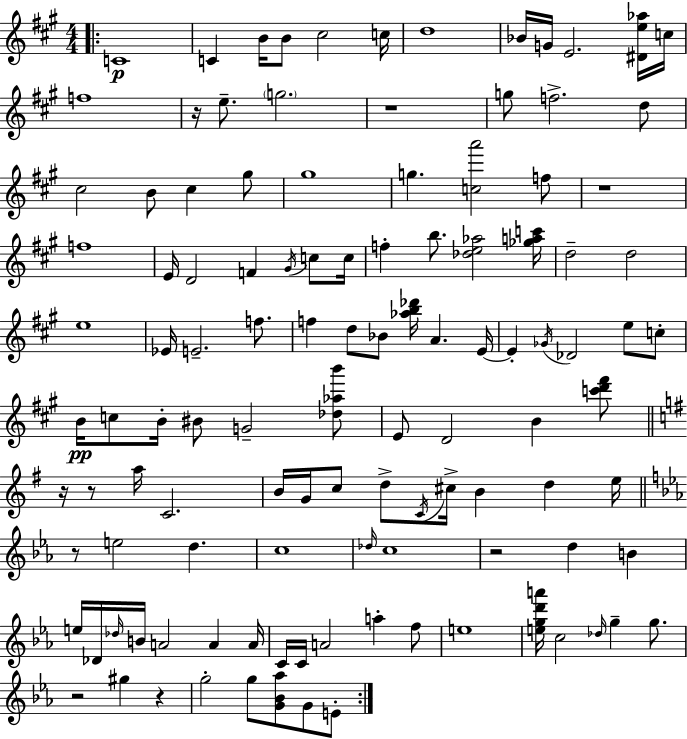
C4/w C4/q B4/s B4/e C#5/h C5/s D5/w Bb4/s G4/s E4/h. [D#4,E5,Ab5]/s C5/s F5/w R/s E5/e. G5/h. R/w G5/e F5/h. D5/e C#5/h B4/e C#5/q G#5/e G#5/w G5/q. [C5,A6]/h F5/e R/w F5/w E4/s D4/h F4/q {G#4/s} C5/e C5/s F5/q B5/e. [Db5,E5,Ab5]/h [Gb5,A5,C6]/s D5/h D5/h E5/w Eb4/s E4/h. F5/e. F5/q D5/e Bb4/e [Ab5,B5,Db6]/s A4/q. E4/s E4/q {Gb4/s} Db4/h E5/e C5/e B4/s C5/e B4/s B#4/e G4/h [Db5,Ab5,B6]/e E4/e D4/h B4/q [C6,D6,F#6]/e R/s R/e A5/s C4/h. B4/s G4/s C5/e D5/e {C4/s} C#5/s B4/q D5/q E5/s R/e E5/h D5/q. C5/w {Db5/s} C5/w R/h D5/q B4/q E5/s Db4/s {Db5/s} B4/s A4/h A4/q A4/s C4/s C4/s A4/h A5/q F5/e E5/w [E5,G5,D6,A6]/s C5/h {Db5/s} G5/q G5/e. R/h G#5/q R/q G5/h G5/e [G4,Bb4,Ab5]/e G4/e E4/e